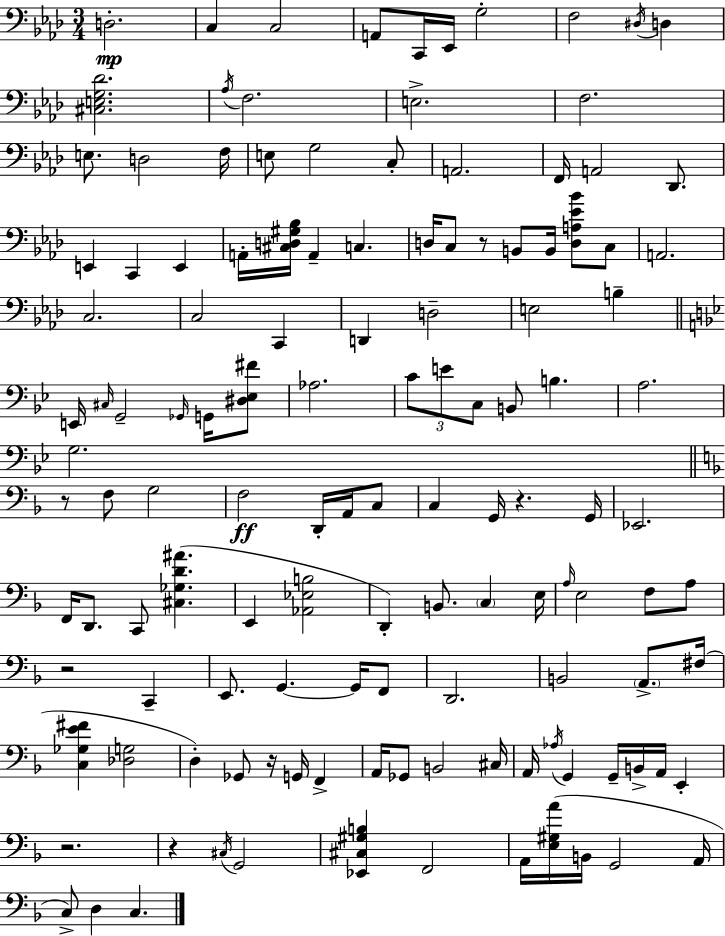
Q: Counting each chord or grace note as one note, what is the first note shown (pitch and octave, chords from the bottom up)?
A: D3